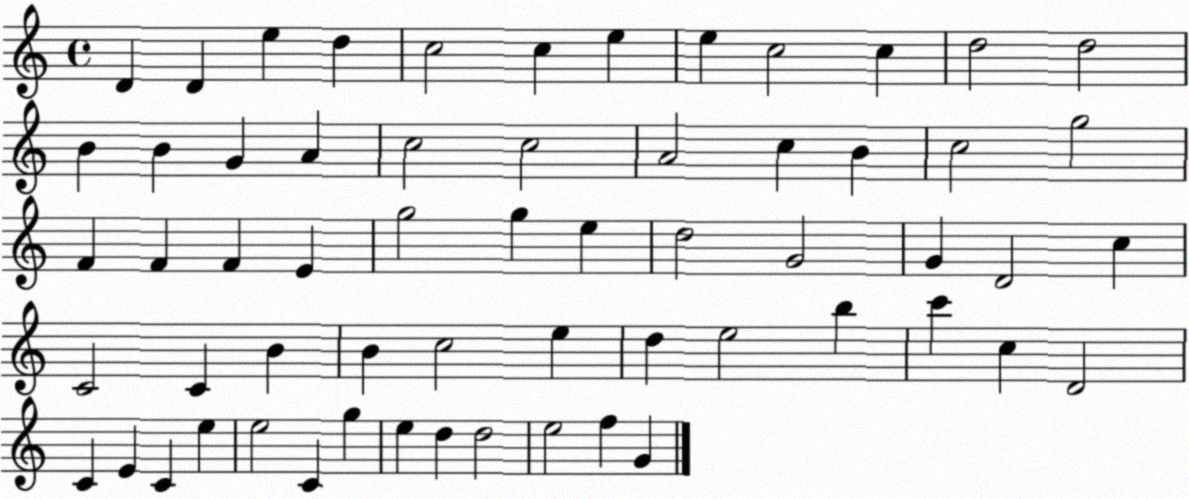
X:1
T:
M:C
L:1/8
K:C
D2 D2 e2 d2 | c4 c2 e2 | e2 c4 c2 | d4 d4 |
B2 B2 G2 A2 | c4 c4 | A4 c2 B2 | c4 g4 |
F2 F2 F2 E2 | g4 g2 e2 | d4 G4 | G2 D4 c2 |
C4 C2 B2 | B2 c4 e2 | d2 e4 b2 | c'2 c2 D4 |
C2 E2 C2 e2 | e4 C2 g2 | e2 d2 d4 | e4 f2 G2 |]